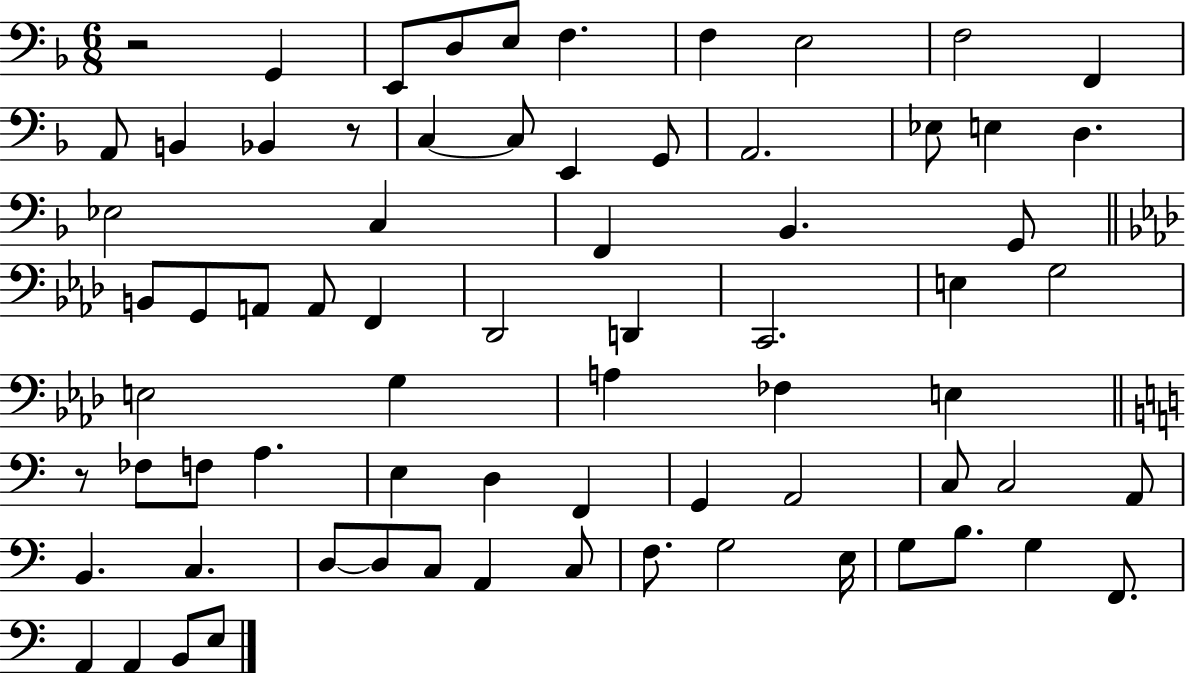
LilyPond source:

{
  \clef bass
  \numericTimeSignature
  \time 6/8
  \key f \major
  r2 g,4 | e,8 d8 e8 f4. | f4 e2 | f2 f,4 | \break a,8 b,4 bes,4 r8 | c4~ c8 e,4 g,8 | a,2. | ees8 e4 d4. | \break ees2 c4 | f,4 bes,4. g,8 | \bar "||" \break \key f \minor b,8 g,8 a,8 a,8 f,4 | des,2 d,4 | c,2. | e4 g2 | \break e2 g4 | a4 fes4 e4 | \bar "||" \break \key c \major r8 fes8 f8 a4. | e4 d4 f,4 | g,4 a,2 | c8 c2 a,8 | \break b,4. c4. | d8~ d8 c8 a,4 c8 | f8. g2 e16 | g8 b8. g4 f,8. | \break a,4 a,4 b,8 e8 | \bar "|."
}